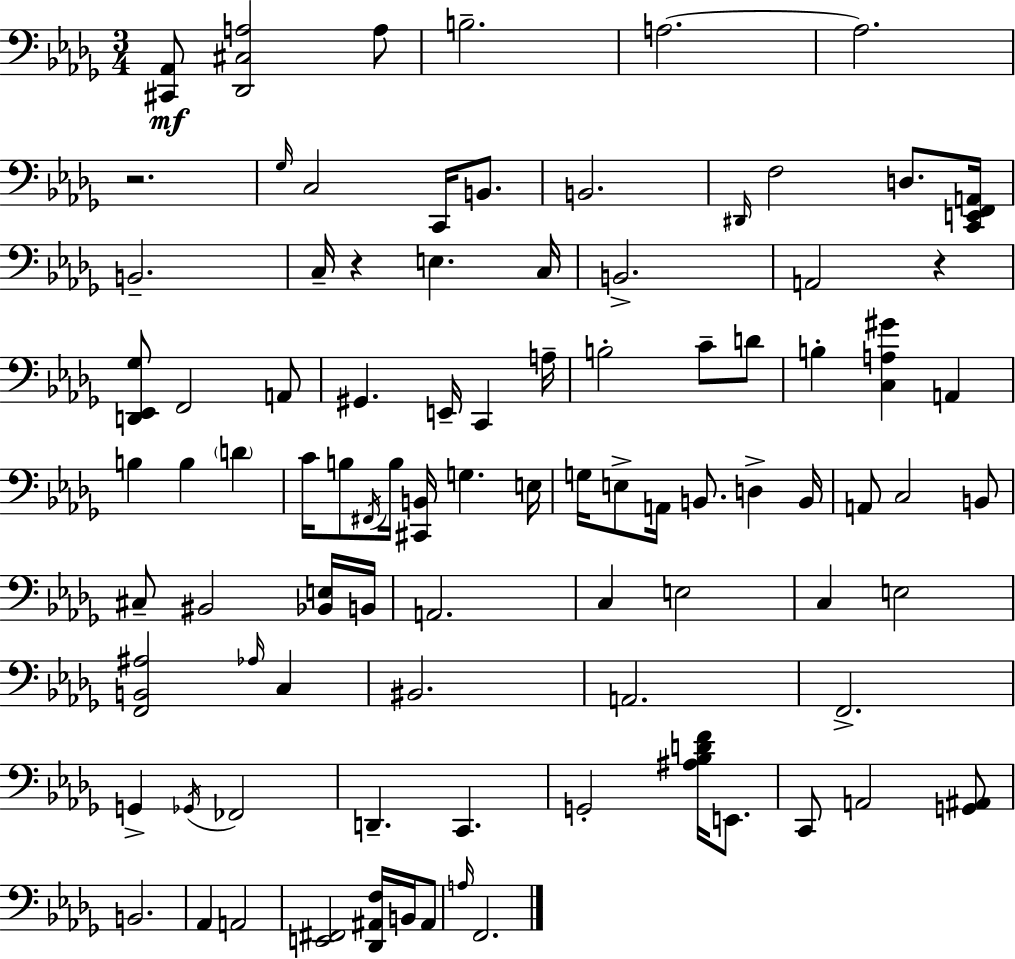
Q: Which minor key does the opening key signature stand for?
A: Bb minor